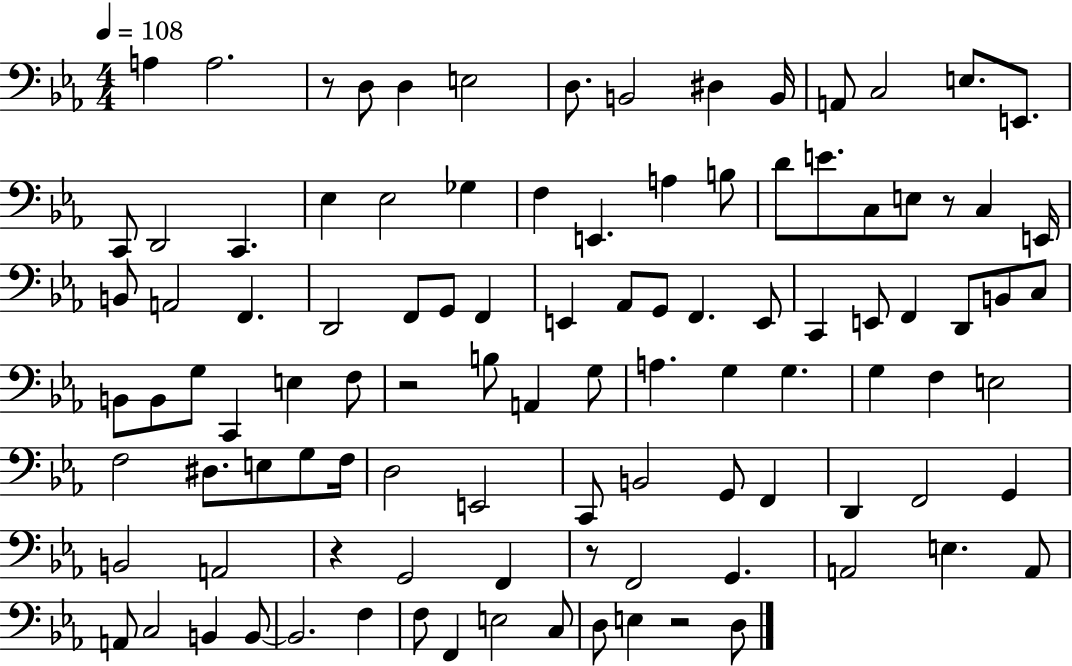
A3/q A3/h. R/e D3/e D3/q E3/h D3/e. B2/h D#3/q B2/s A2/e C3/h E3/e. E2/e. C2/e D2/h C2/q. Eb3/q Eb3/h Gb3/q F3/q E2/q. A3/q B3/e D4/e E4/e. C3/e E3/e R/e C3/q E2/s B2/e A2/h F2/q. D2/h F2/e G2/e F2/q E2/q Ab2/e G2/e F2/q. E2/e C2/q E2/e F2/q D2/e B2/e C3/e B2/e B2/e G3/e C2/q E3/q F3/e R/h B3/e A2/q G3/e A3/q. G3/q G3/q. G3/q F3/q E3/h F3/h D#3/e. E3/e G3/e F3/s D3/h E2/h C2/e B2/h G2/e F2/q D2/q F2/h G2/q B2/h A2/h R/q G2/h F2/q R/e F2/h G2/q. A2/h E3/q. A2/e A2/e C3/h B2/q B2/e B2/h. F3/q F3/e F2/q E3/h C3/e D3/e E3/q R/h D3/e